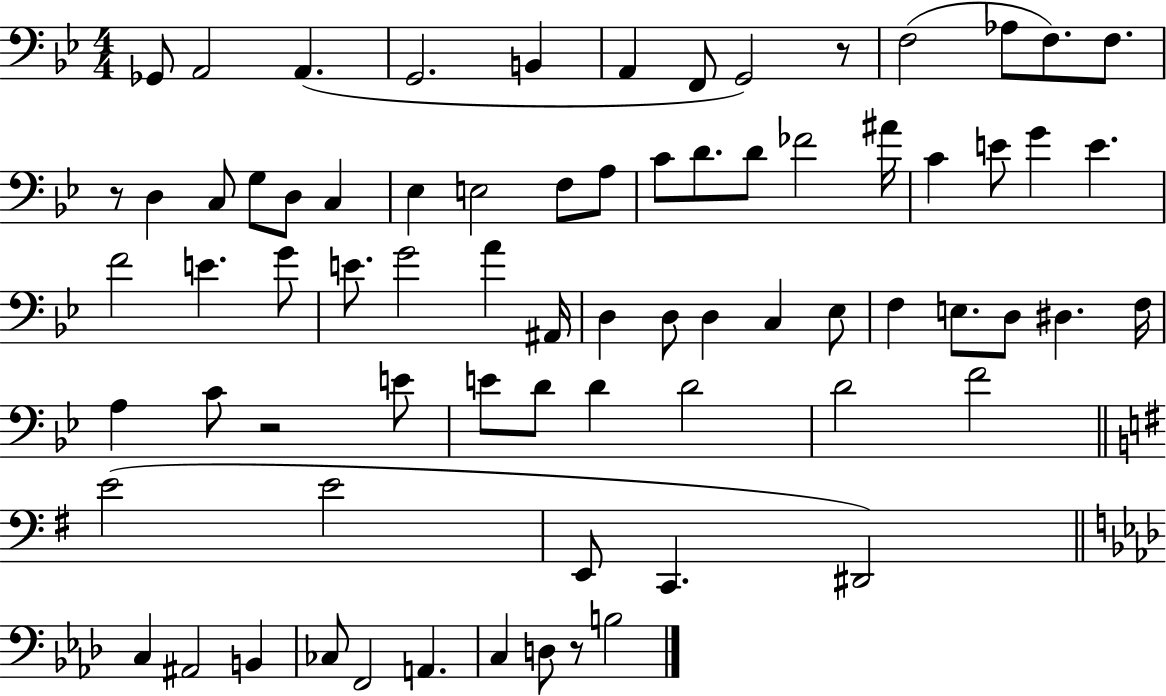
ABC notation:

X:1
T:
M:4/4
L:1/8
K:Bb clef=bass
_G,, A,,4 (A,,3 | G,,6 =B,,2 | A,,2 F,, G,,4) z | (F,4 _A, F,3/2) F,3/2 |
z D,2 C, G, D, C,2 | E,2 =E,4 F, A, | C D3/2 D _F4 ^A/2 | C2 =E G2 =E3 |
F4 =E3 G | =E3/2 G4 A2 ^A,,/2 | D,2 D, D,2 C,2 E, | F,2 =E,3/2 D, ^D,3 F,/2 |
A,2 C z4 =E | =E D D2 D4 | D4 F4 ||
K:Em clef=bass
(E4 E4 | E,, C,,3 ^D,,4) ||
K:Ab clef=bass
C,2 ^A,,4 =B,,2 | _C, F,,4 =A,,3 | C,2 =D, z =B,4 |]